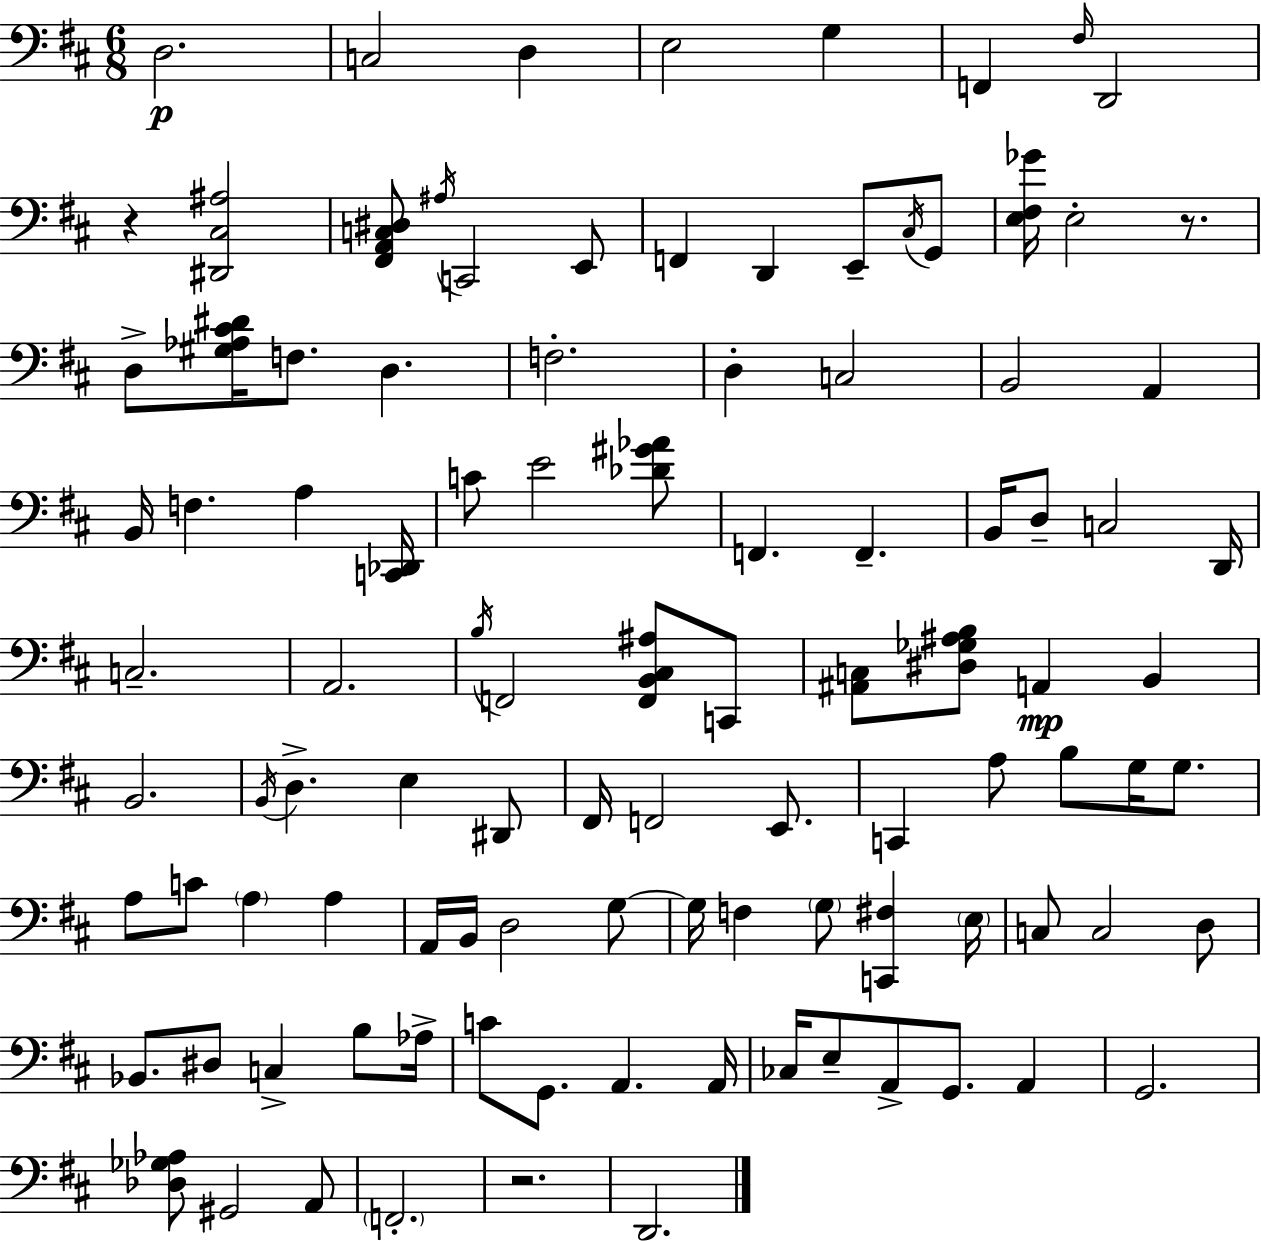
X:1
T:
M:6/8
L:1/8
K:D clef=bass
!p!D,6 | =C,4 D,2 | E,4 G,2 | =F,,2 {^F,/2} D,,4 |
z2 [^D,,C,^A,]4 | [F,,A,,=C,^D,] {/^A,/2} =C,,4 E,, | =F,,2 D,,2 !tenuto!E,, {/C,/2} G,, | [E,F,_G]/2 .E,4 z3/2 |
!accent!D, [^G,_A,C^D]/2 =F,3/2 =D,3 | .=F,6 | .D,2 =C,4 | B,,4 A,,2 |
B,,/2 =F,3 A,2 [=C,,_D,,]/2 | =C E4 [_D^G_A] | =F,,3 !tenuto!=F,,3 | B,,/2 !tenuto!D, =C,4 D,,/2 |
!tenuto!=C,6 | A,,6 | {/B,/2} =F,,4 [=F,,B,,C,^A,] =C,, | [^A,,=C,] [^D,_G,^A,B,] !mp!=A,,2 B,,2 |
B,,6 | {/B,,/2} !accent!D,3 E,2 ^D,, | F,,/2 =F,,4 E,,3/2 | =C,,2 A, B, G,/2 G,3/2 |
A, =C A,2 A,2 | A,,/2 B,,/2 D,4 G,- | G,/2 =F,2 G, [=C,,^F,]2 E,/2 | =C, =C,4 D, |
_B,,3/2 ^D, !accent!=C,2 =B, !accent!_A,/2 | =C G,,3/2 A,,3 A,,/2 | _C,/2 !tenuto!E, !accent!A,, G,,3/2 A,,2 | G,,6 |
[_D,_G,_A,] ^G,,4 =A,, | .=F,,6 | z6 | D,,6 |]